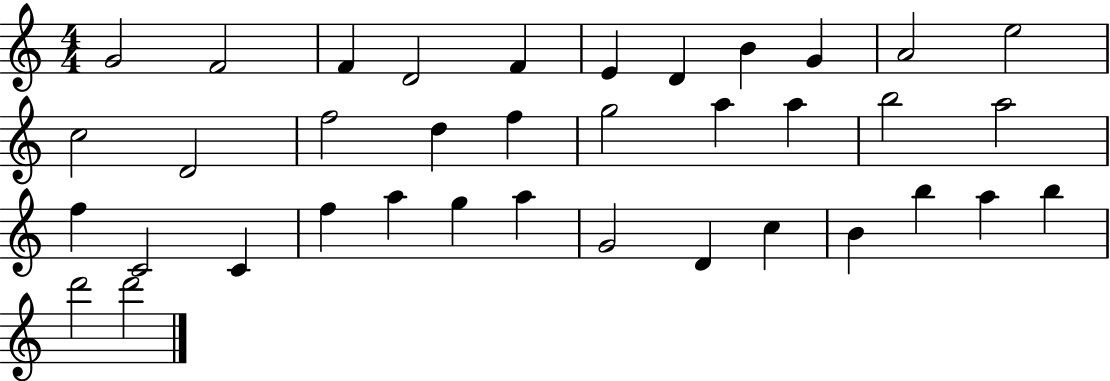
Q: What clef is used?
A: treble